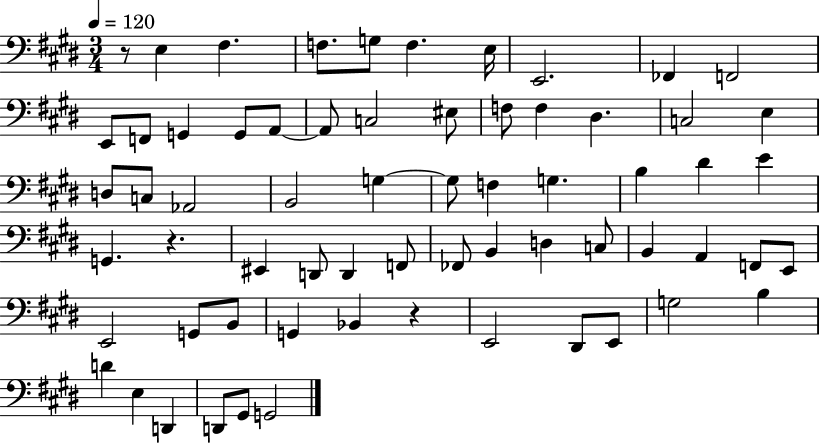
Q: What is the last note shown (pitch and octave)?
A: G2